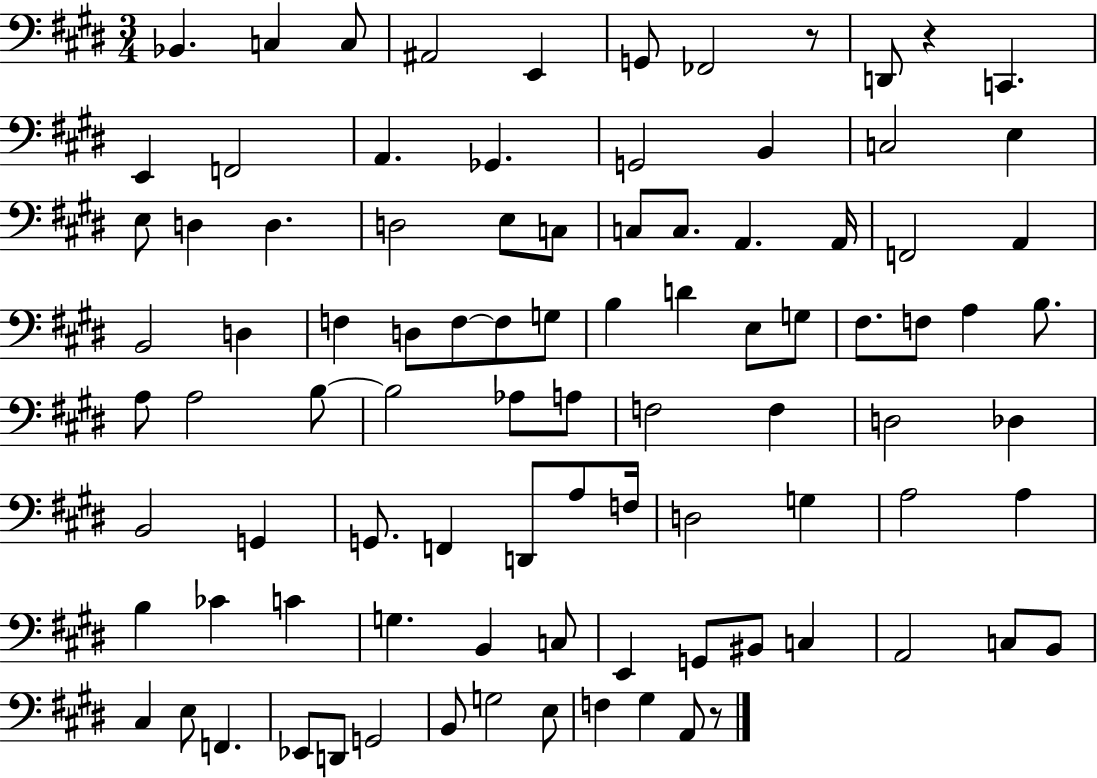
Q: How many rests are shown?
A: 3